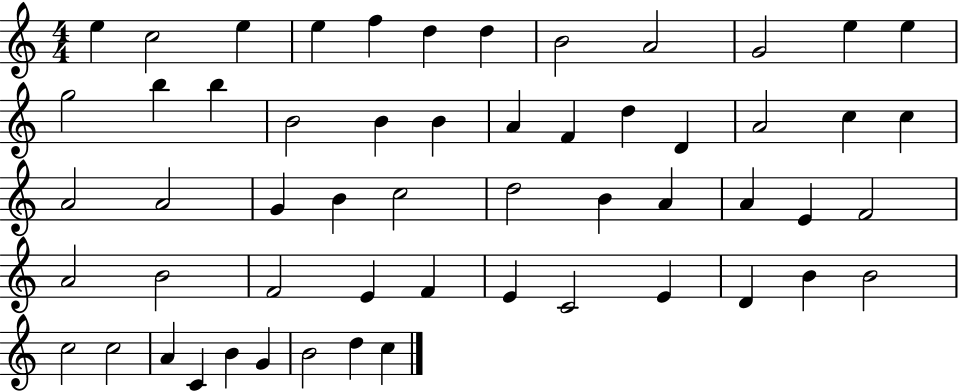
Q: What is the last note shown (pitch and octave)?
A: C5